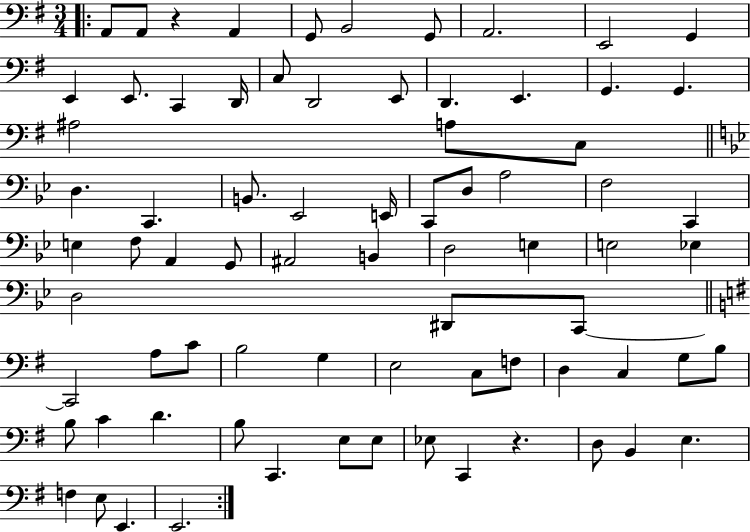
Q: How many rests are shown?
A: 2